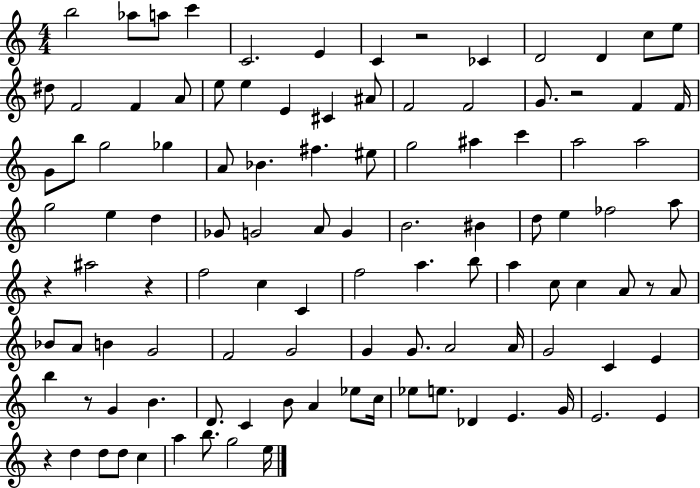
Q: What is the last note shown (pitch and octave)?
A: E5